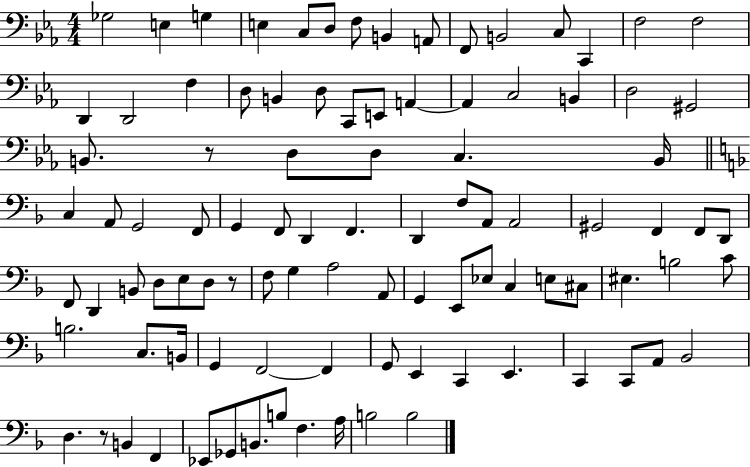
{
  \clef bass
  \numericTimeSignature
  \time 4/4
  \key ees \major
  ges2 e4 g4 | e4 c8 d8 f8 b,4 a,8 | f,8 b,2 c8 c,4 | f2 f2 | \break d,4 d,2 f4 | d8 b,4 d8 c,8 e,8 a,4~ | a,4 c2 b,4 | d2 gis,2 | \break b,8. r8 d8 d8 c4. b,16 | \bar "||" \break \key d \minor c4 a,8 g,2 f,8 | g,4 f,8 d,4 f,4. | d,4 f8 a,8 a,2 | gis,2 f,4 f,8 d,8 | \break f,8 d,4 b,8 d8 e8 d8 r8 | f8 g4 a2 a,8 | g,4 e,8 ees8 c4 e8 cis8 | eis4. b2 c'8 | \break b2. c8. b,16 | g,4 f,2~ f,4 | g,8 e,4 c,4 e,4. | c,4 c,8 a,8 bes,2 | \break d4. r8 b,4 f,4 | ees,8 ges,8 b,8. b8 f4. a16 | b2 b2 | \bar "|."
}